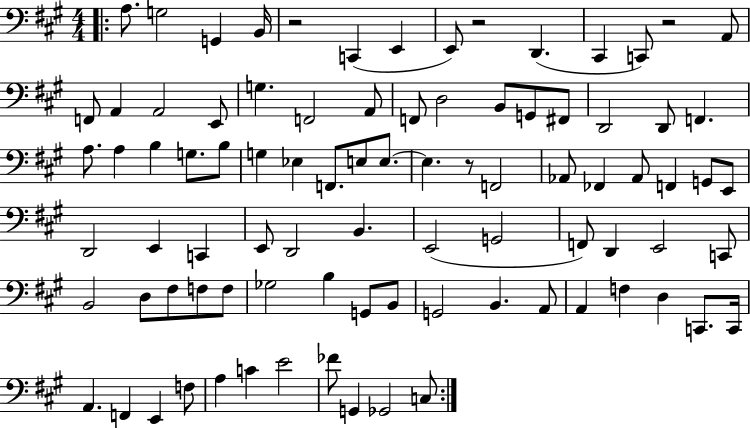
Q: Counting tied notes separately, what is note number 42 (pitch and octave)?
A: F2